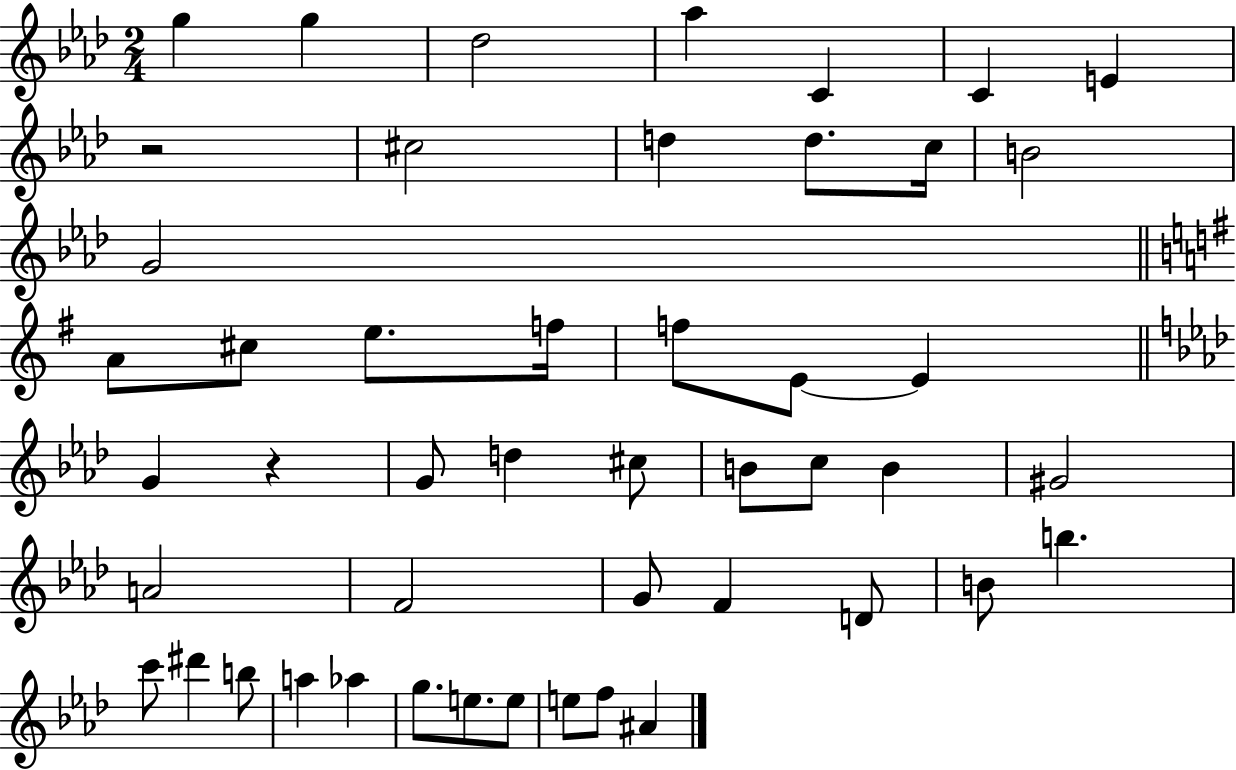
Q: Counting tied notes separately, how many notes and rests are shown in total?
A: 48